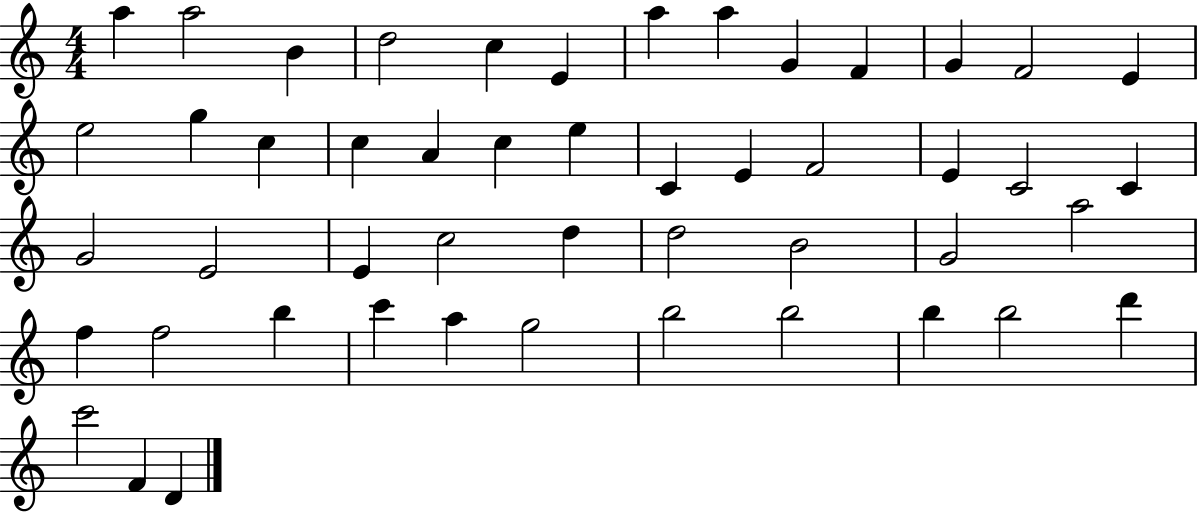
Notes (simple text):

A5/q A5/h B4/q D5/h C5/q E4/q A5/q A5/q G4/q F4/q G4/q F4/h E4/q E5/h G5/q C5/q C5/q A4/q C5/q E5/q C4/q E4/q F4/h E4/q C4/h C4/q G4/h E4/h E4/q C5/h D5/q D5/h B4/h G4/h A5/h F5/q F5/h B5/q C6/q A5/q G5/h B5/h B5/h B5/q B5/h D6/q C6/h F4/q D4/q